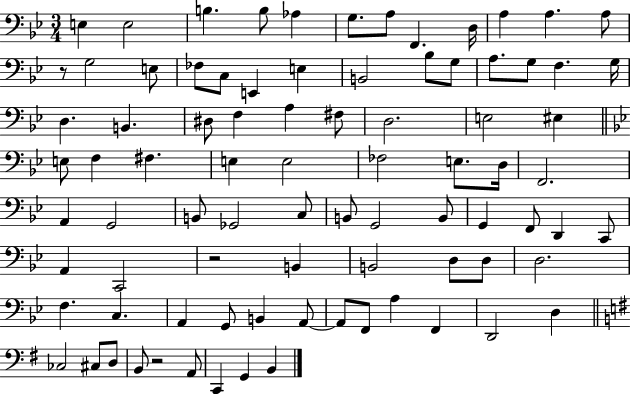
X:1
T:
M:3/4
L:1/8
K:Bb clef=bass
=E,2 =E,4 | =B,3 =B, _A,2 | G,3/2 A, F,,3 D,/2 | A,2 A,3 A, |
z G,4 =E, | _F, C, =E,,2 =E,2 | =B,,4 _B, G, | A,3/2 G, F,3 G,/2 |
D,3 =B,,3 | ^D, F,2 A,2 ^F, | D,6 | =E,4 ^E,2 ||
K:Bb clef=bass
=E, F,2 ^F,3 | =E,2 =E,4 | _F,4 =E,3/2 D,/2 | F,,6 |
A,,2 G,,4 | =B,, _G,,4 C, | =B,, G,,4 =B,, | G,,2 F,, D,,2 C,, |
A,,2 C,,4 | z4 =B,,2 | =B,,4 D, D, | D,6 |
F,3 C,3 | A,,2 G,, =B,,2 A,,- | A,, F,, A,2 F,,2 | D,,4 D,2 ||
K:G clef=bass
_C,4 ^C, D, | B,, z4 A,, | C,,2 G,,2 B,,2 |]